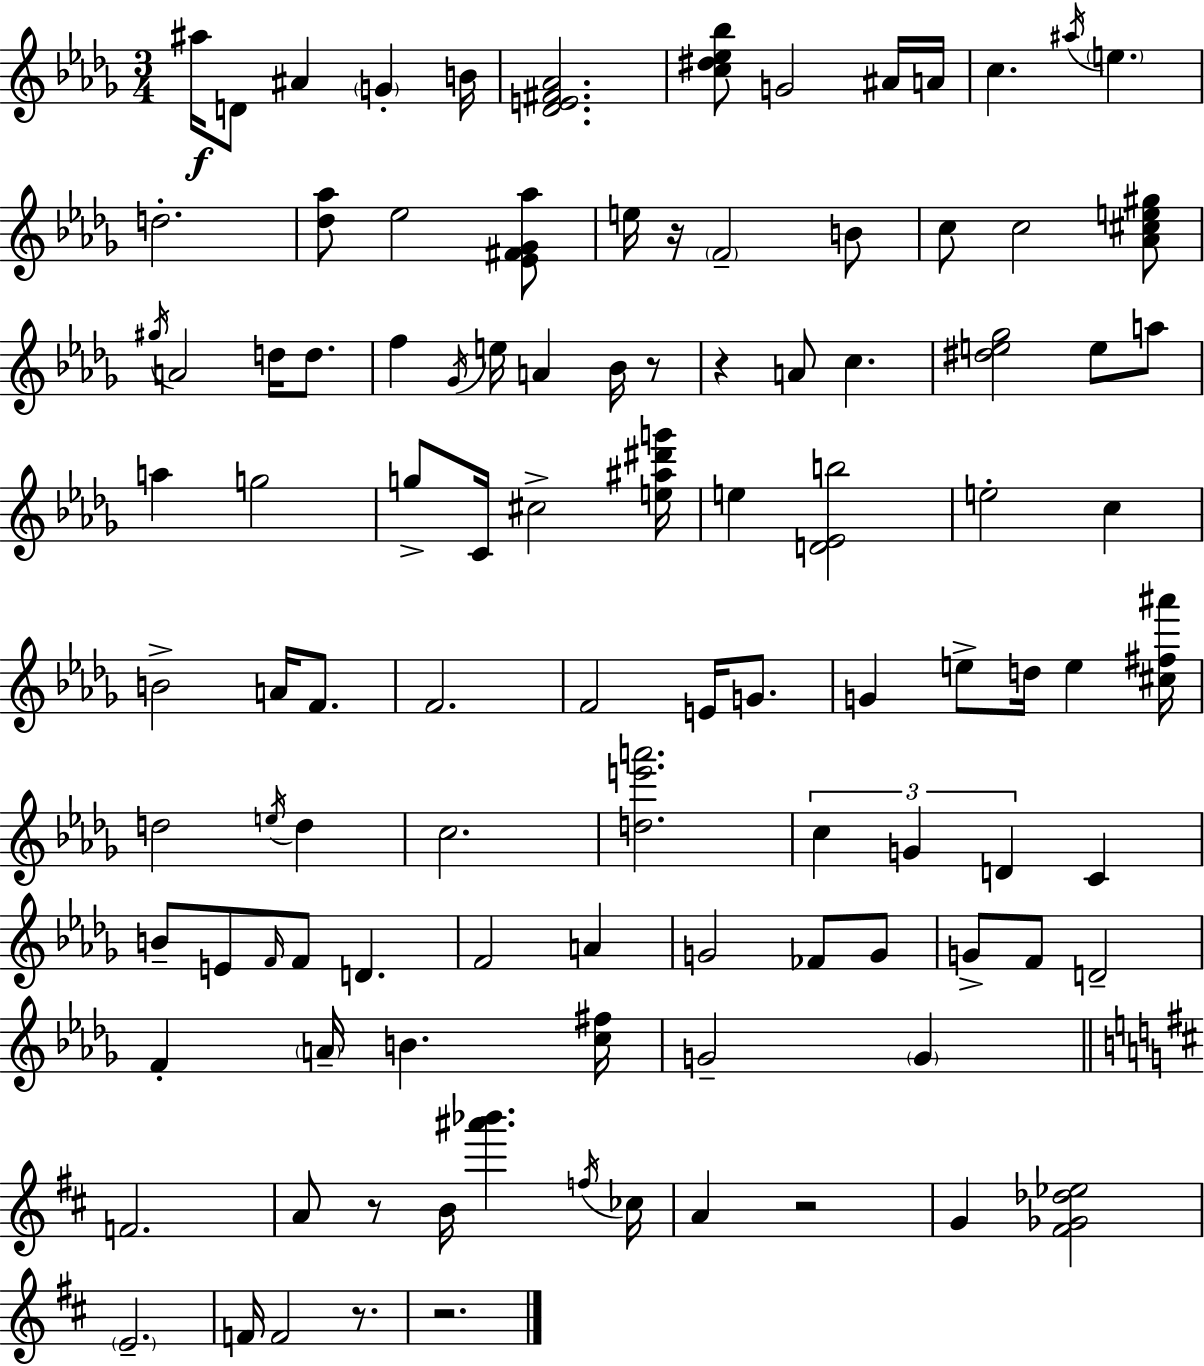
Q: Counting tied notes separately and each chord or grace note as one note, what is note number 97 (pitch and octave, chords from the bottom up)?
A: E4